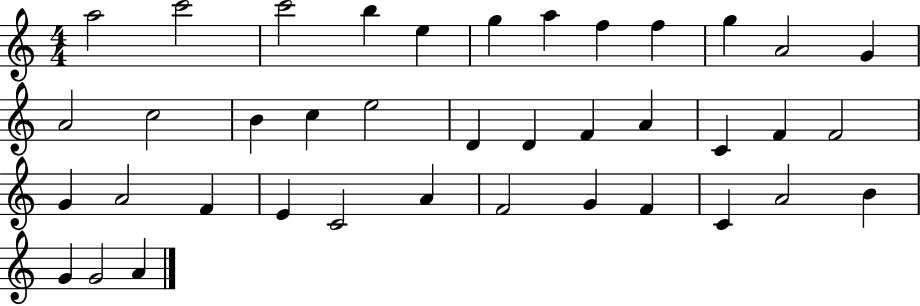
{
  \clef treble
  \numericTimeSignature
  \time 4/4
  \key c \major
  a''2 c'''2 | c'''2 b''4 e''4 | g''4 a''4 f''4 f''4 | g''4 a'2 g'4 | \break a'2 c''2 | b'4 c''4 e''2 | d'4 d'4 f'4 a'4 | c'4 f'4 f'2 | \break g'4 a'2 f'4 | e'4 c'2 a'4 | f'2 g'4 f'4 | c'4 a'2 b'4 | \break g'4 g'2 a'4 | \bar "|."
}